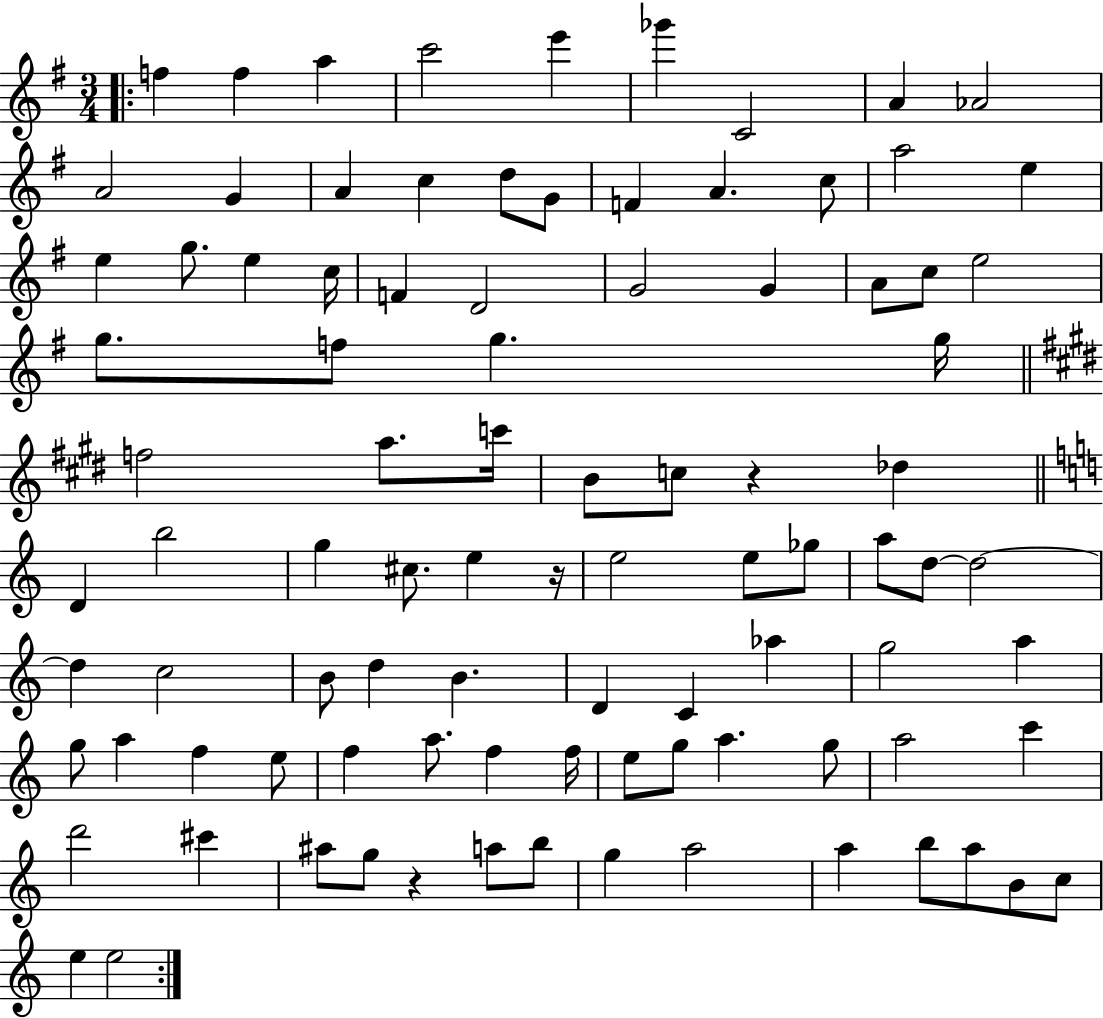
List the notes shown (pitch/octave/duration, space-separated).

F5/q F5/q A5/q C6/h E6/q Gb6/q C4/h A4/q Ab4/h A4/h G4/q A4/q C5/q D5/e G4/e F4/q A4/q. C5/e A5/h E5/q E5/q G5/e. E5/q C5/s F4/q D4/h G4/h G4/q A4/e C5/e E5/h G5/e. F5/e G5/q. G5/s F5/h A5/e. C6/s B4/e C5/e R/q Db5/q D4/q B5/h G5/q C#5/e. E5/q R/s E5/h E5/e Gb5/e A5/e D5/e D5/h D5/q C5/h B4/e D5/q B4/q. D4/q C4/q Ab5/q G5/h A5/q G5/e A5/q F5/q E5/e F5/q A5/e. F5/q F5/s E5/e G5/e A5/q. G5/e A5/h C6/q D6/h C#6/q A#5/e G5/e R/q A5/e B5/e G5/q A5/h A5/q B5/e A5/e B4/e C5/e E5/q E5/h